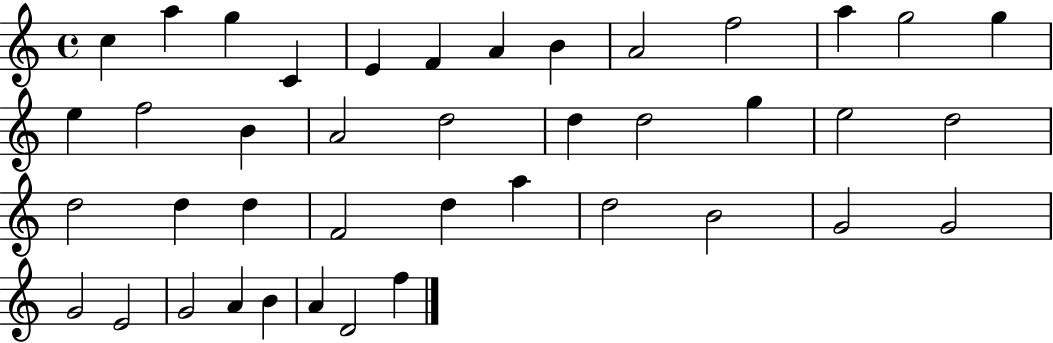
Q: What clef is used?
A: treble